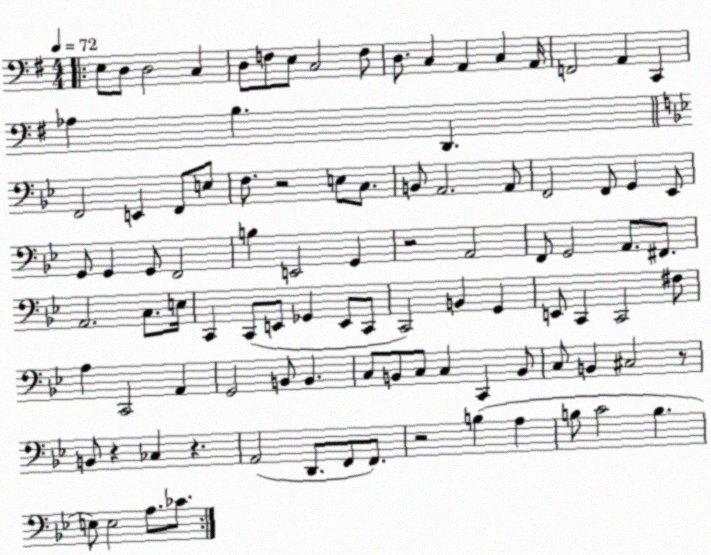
X:1
T:
M:4/4
L:1/8
Q:1/4=72
K:G clef=bass
|: E, D, D,4 C,2 | D, =F, E, C,4 =F, | D,3/2 C,2 A,,2 C,2 A,,/2 | =F,,4 A,,2 C,,2 |
_A,2 B,3 D,,3 ||
K:Gm clef=bass
F,,4 =E,,2 F,, =E, | F,3/2 z4 =E, C,3/2 | =B,, A,,6 A,, | F,,4 F,, G,,2 E,, |
G,, G,,2 G,, F,,4 | =B,2 =E,,4 G,,2 | z4 A,,4 | F,, G,,4 A,,3/2 ^F,,3/2 |
A,,6 C,3/2 =E,/2 | C,,2 (C,, =E,, _G,,2 =E,, C,, | C,,4) =B,,2 G,,2 | =E,, C,,2 C,,4 ^F, |
A,2 C,,4 A,,2 | G,,4 =B,, =B,,3 | C, =B,, C, C,2 C,,2 =B,, | C, =B,,2 ^C,4 z |
=B,, z2 _C,2 z3 | (A,,4 D,,3/2 F,, F,,3/2) | z4 (=B,2 A,2 | =B, C4 =B,3 |
=E,) =E,4 A,3/2 _C3/2 :|